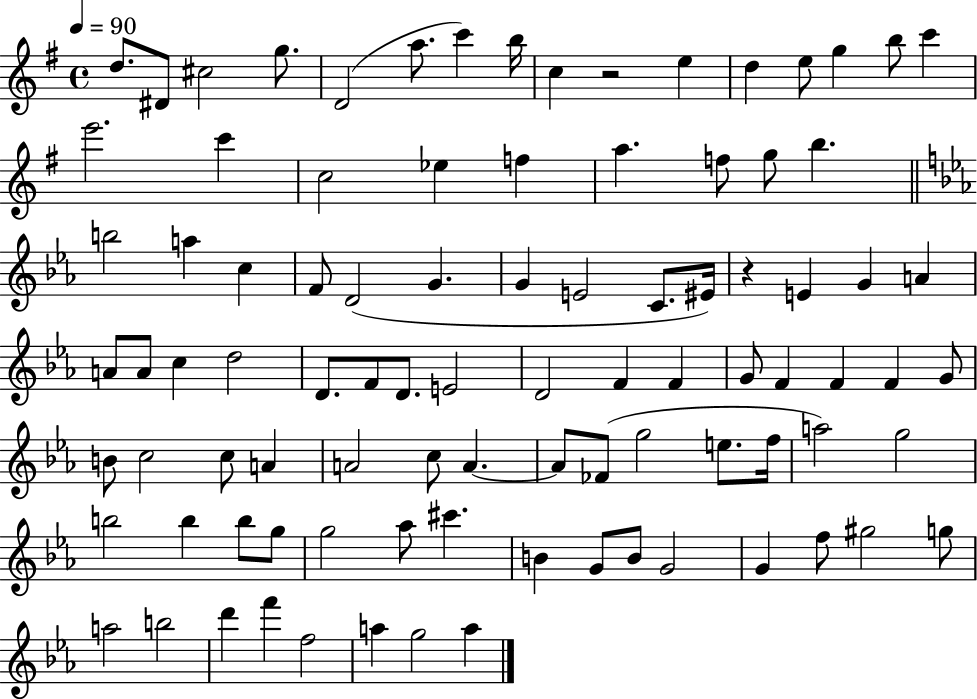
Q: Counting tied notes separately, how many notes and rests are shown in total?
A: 92